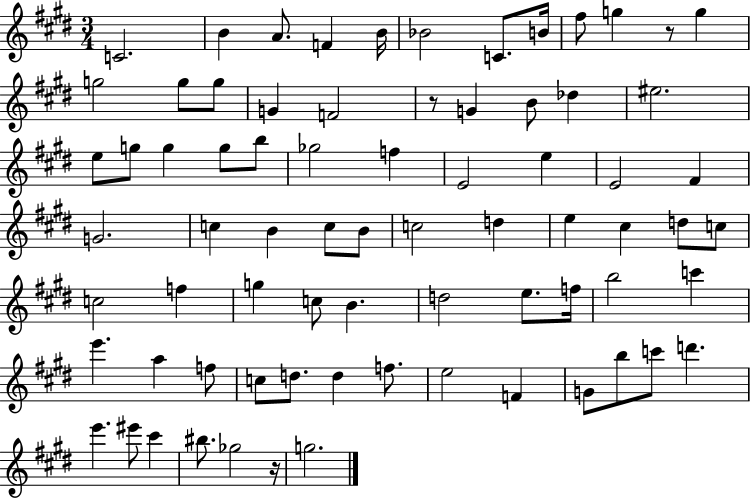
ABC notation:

X:1
T:
M:3/4
L:1/8
K:E
=C6 | B2 A3/2 =F2 B/2 | _B4 =C3/2 =B/2 | f =g2 z =g2 |
=g4 =g =g | =G2 =F4 | z =G2 B _d2 | ^e6 |
e =g =g2 =g b | _g4 =f2 | E4 e2 | E4 F2 |
=G6 | =c2 B2 =c B | =c4 =d2 | e2 c2 =d =c |
=c4 =f2 | =g2 =c B3 | =d4 e3/2 =f/2 | b4 =c'2 |
e'3 a2 =f | =c =d3/2 =d2 =f3/2 | e4 =F2 | =G b =c' =d'3 |
e'3 ^e' c'2 | ^b3/2 _g4 z/2 | =g6 |]